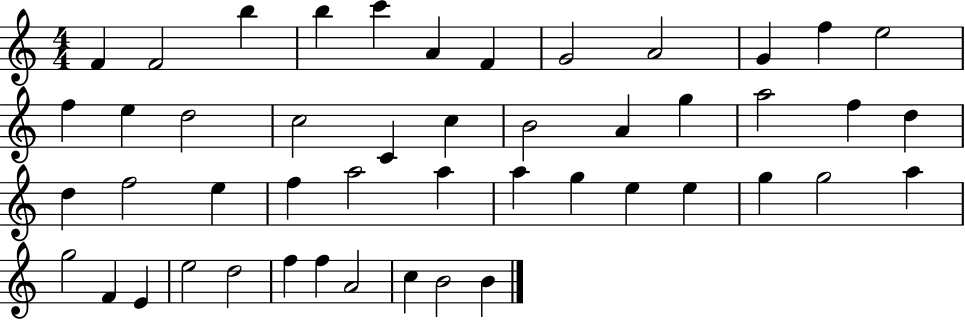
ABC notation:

X:1
T:
M:4/4
L:1/8
K:C
F2 F4 b2 | b2 c'2 A2 F2 | G4 A4 | G2 f2 e4 |
f2 e2 d4 | c4 C2 c2 | B4 A2 g2 | a4 f2 d2 |
d2 f4 e2 | f2 a4 a2 | a2 g2 e2 e2 | g2 g4 a2 |
g4 F2 E2 | e4 d4 | f2 f2 A4 | c2 B4 B2 |]